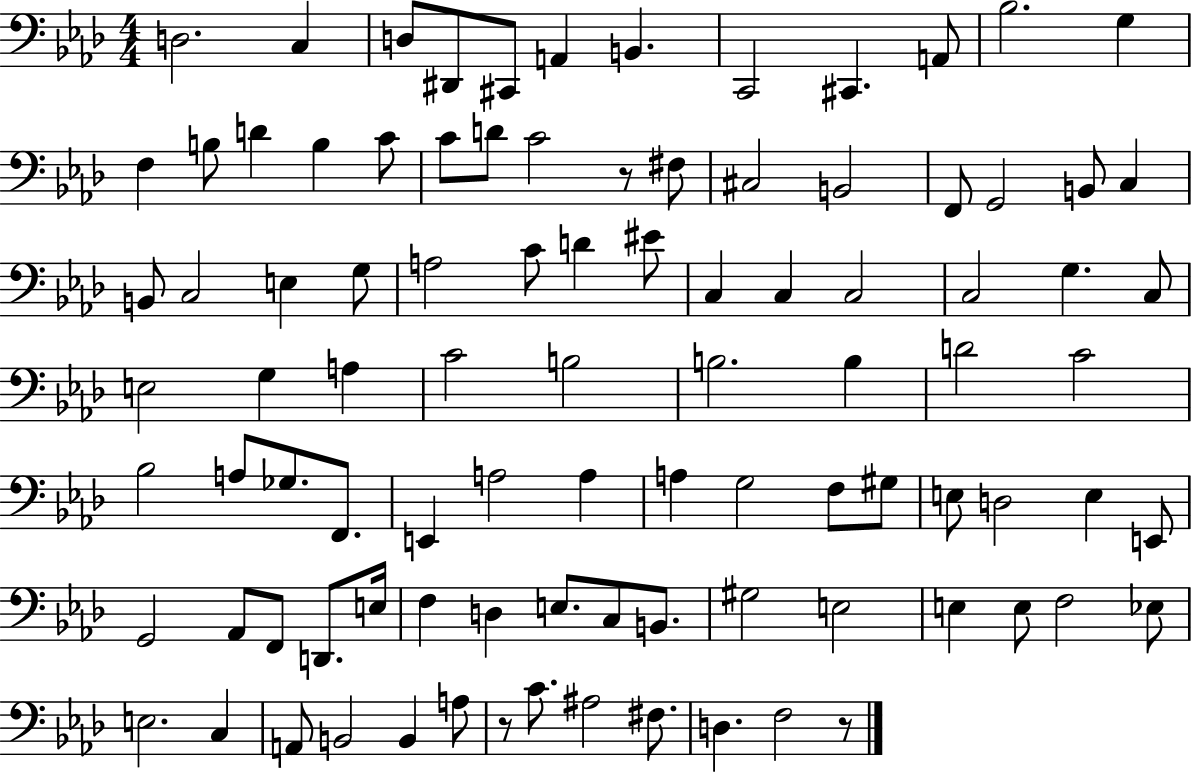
D3/h. C3/q D3/e D#2/e C#2/e A2/q B2/q. C2/h C#2/q. A2/e Bb3/h. G3/q F3/q B3/e D4/q B3/q C4/e C4/e D4/e C4/h R/e F#3/e C#3/h B2/h F2/e G2/h B2/e C3/q B2/e C3/h E3/q G3/e A3/h C4/e D4/q E#4/e C3/q C3/q C3/h C3/h G3/q. C3/e E3/h G3/q A3/q C4/h B3/h B3/h. B3/q D4/h C4/h Bb3/h A3/e Gb3/e. F2/e. E2/q A3/h A3/q A3/q G3/h F3/e G#3/e E3/e D3/h E3/q E2/e G2/h Ab2/e F2/e D2/e. E3/s F3/q D3/q E3/e. C3/e B2/e. G#3/h E3/h E3/q E3/e F3/h Eb3/e E3/h. C3/q A2/e B2/h B2/q A3/e R/e C4/e. A#3/h F#3/e. D3/q. F3/h R/e